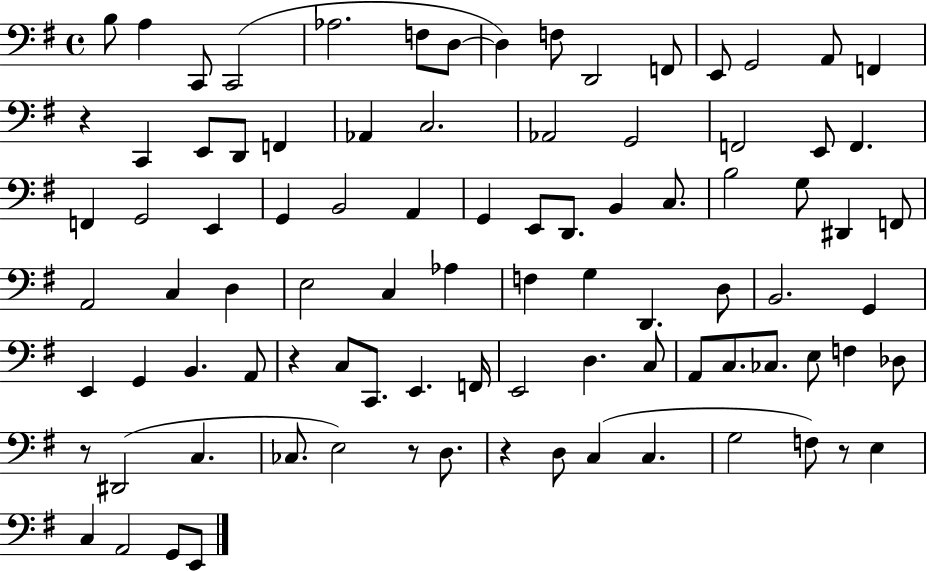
{
  \clef bass
  \time 4/4
  \defaultTimeSignature
  \key g \major
  b8 a4 c,8 c,2( | aes2. f8 d8~ | d4) f8 d,2 f,8 | e,8 g,2 a,8 f,4 | \break r4 c,4 e,8 d,8 f,4 | aes,4 c2. | aes,2 g,2 | f,2 e,8 f,4. | \break f,4 g,2 e,4 | g,4 b,2 a,4 | g,4 e,8 d,8. b,4 c8. | b2 g8 dis,4 f,8 | \break a,2 c4 d4 | e2 c4 aes4 | f4 g4 d,4. d8 | b,2. g,4 | \break e,4 g,4 b,4. a,8 | r4 c8 c,8. e,4. f,16 | e,2 d4. c8 | a,8 c8. ces8. e8 f4 des8 | \break r8 dis,2( c4. | ces8. e2) r8 d8. | r4 d8 c4( c4. | g2 f8) r8 e4 | \break c4 a,2 g,8 e,8 | \bar "|."
}